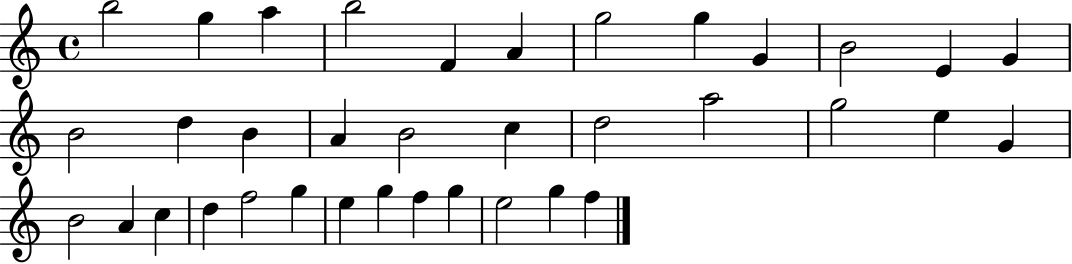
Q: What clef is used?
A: treble